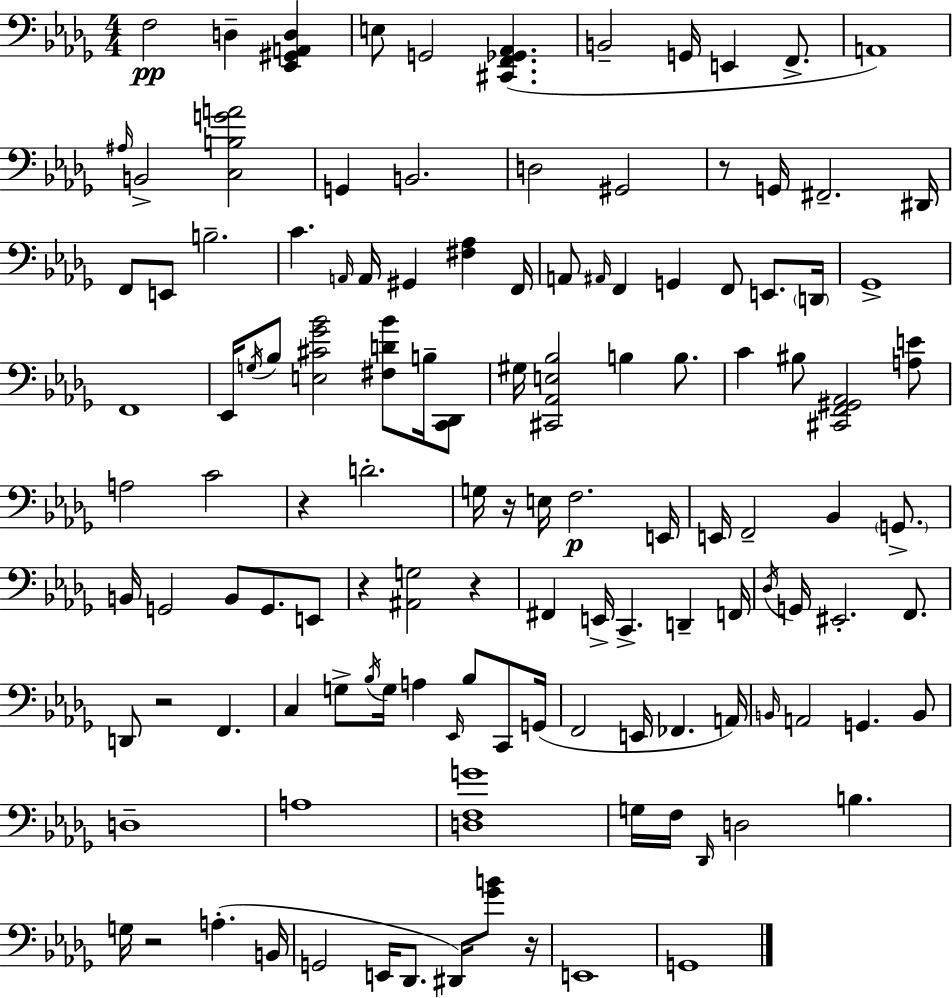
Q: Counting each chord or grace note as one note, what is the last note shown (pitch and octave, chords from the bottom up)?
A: G2